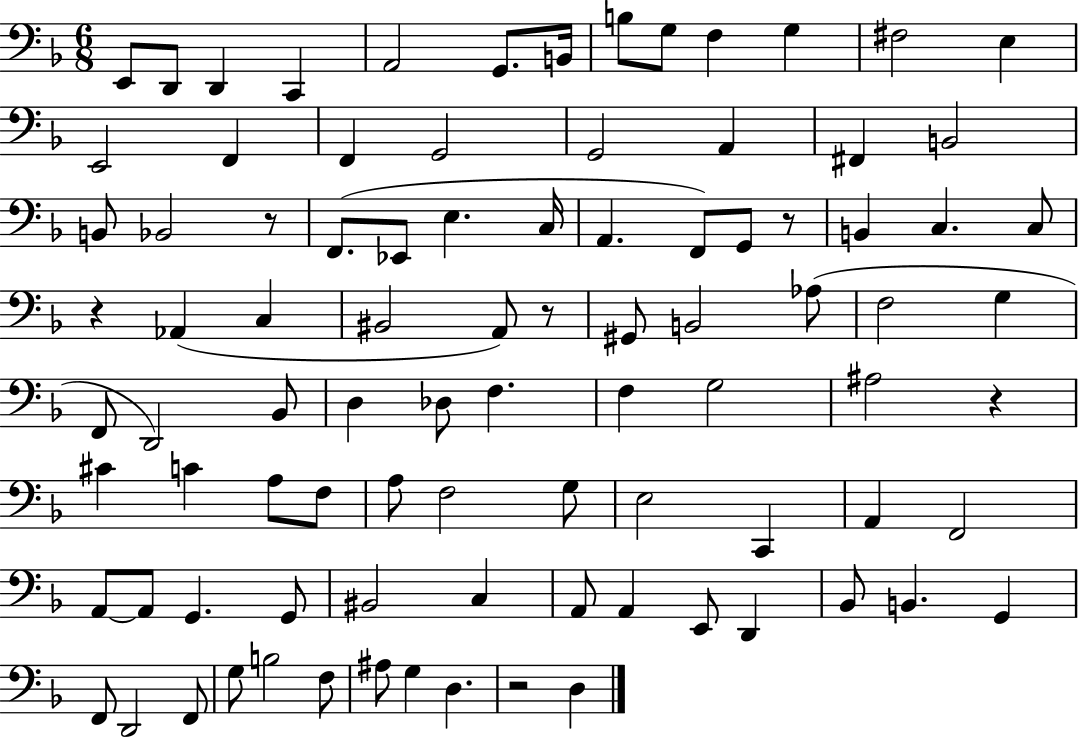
X:1
T:
M:6/8
L:1/8
K:F clef=bass
E,, D,, D,,2 C,,2 | A,,4 G,,3/2 =B,,/2 | =B, G, F,2 G,2 | ^F,4 E,2 |
E,,4 F,,2 | F,,2 G,,4 | G,,4 A,,2 | ^F,,2 =B,,4 |
=B,, _B,,4 z | (F,,3/2 _E,, =E,3 C,/2 | A,,3 F,,) G,, z | =B,,2 C,3 C, |
z2 (_A,,2 C,2 | ^B,,4 A,,) z | ^G,, =B,,4 (_A, | F,4 G,2 |
F,, D,,4) B,, | D,2 _D, F,3 | F,2 G,4 | ^A,4 z2 |
^C2 =C2 A, F, | A, F,4 G, | E,4 C,,2 | A,,2 F,,4 |
A,,- A,, G,,3 G,, | ^B,,4 C,2 | A,, A,,2 E,, D,,2 | B,, =B,,3 G,,2 |
F,, D,,4 F,, | G, =B,4 F, | ^A, G,2 D,3 | z4 D,2 |]